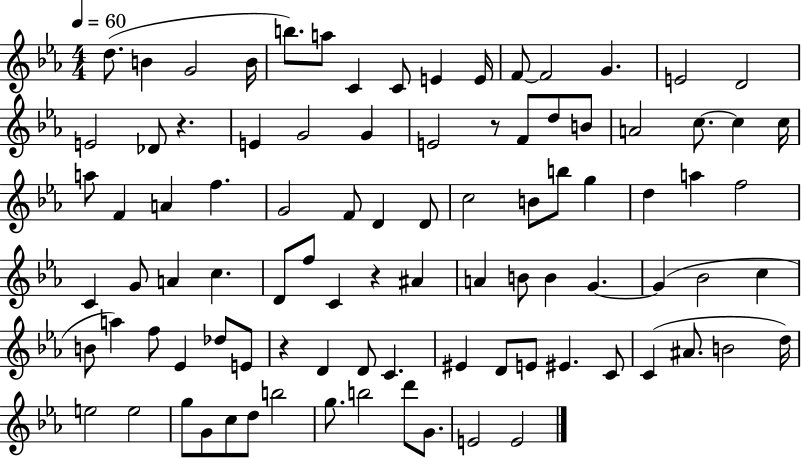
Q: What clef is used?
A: treble